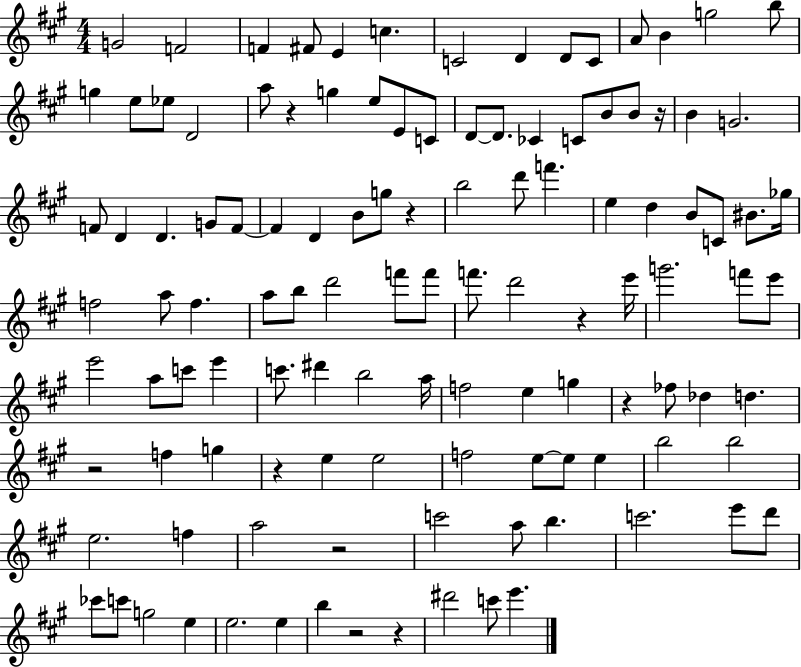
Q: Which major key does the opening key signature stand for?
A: A major